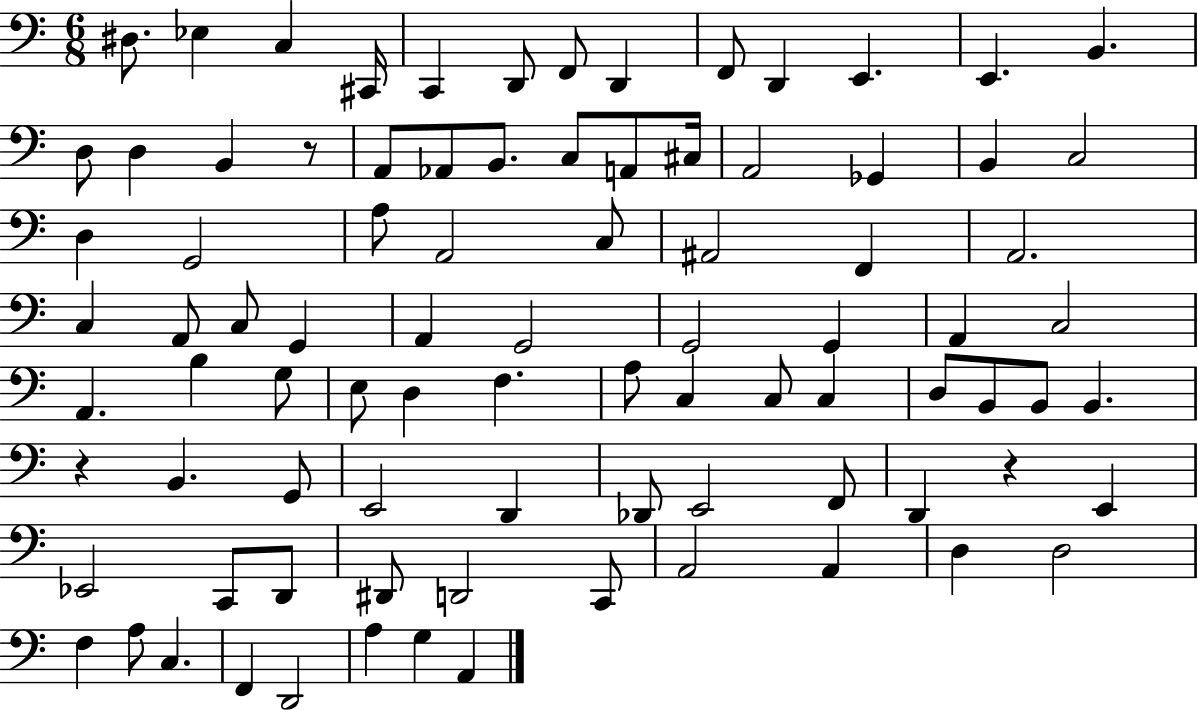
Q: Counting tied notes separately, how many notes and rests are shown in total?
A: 88